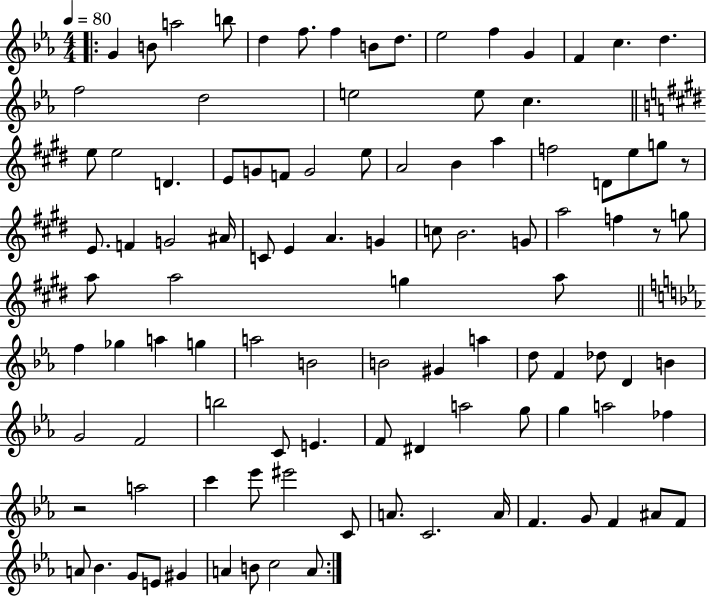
{
  \clef treble
  \numericTimeSignature
  \time 4/4
  \key ees \major
  \tempo 4 = 80
  \repeat volta 2 { \bar ".|:" g'4 b'8 a''2 b''8 | d''4 f''8. f''4 b'8 d''8. | ees''2 f''4 g'4 | f'4 c''4. d''4. | \break f''2 d''2 | e''2 e''8 c''4. | \bar "||" \break \key e \major e''8 e''2 d'4. | e'8 g'8 f'8 g'2 e''8 | a'2 b'4 a''4 | f''2 d'8 e''8 g''8 r8 | \break e'8. f'4 g'2 ais'16 | c'8 e'4 a'4. g'4 | c''8 b'2. g'8 | a''2 f''4 r8 g''8 | \break a''8 a''2 g''4 a''8 | \bar "||" \break \key ees \major f''4 ges''4 a''4 g''4 | a''2 b'2 | b'2 gis'4 a''4 | d''8 f'4 des''8 d'4 b'4 | \break g'2 f'2 | b''2 c'8 e'4. | f'8 dis'4 a''2 g''8 | g''4 a''2 fes''4 | \break r2 a''2 | c'''4 ees'''8 eis'''2 c'8 | a'8. c'2. a'16 | f'4. g'8 f'4 ais'8 f'8 | \break a'8 bes'4. g'8 e'8 gis'4 | a'4 b'8 c''2 a'8 | }
}